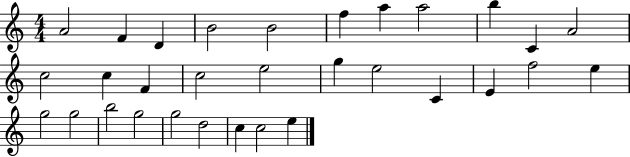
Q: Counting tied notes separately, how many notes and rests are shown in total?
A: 31